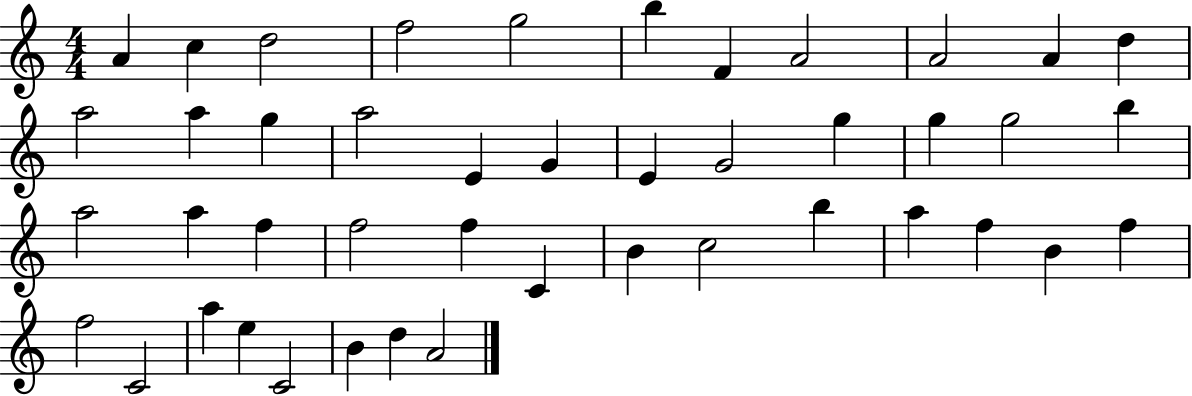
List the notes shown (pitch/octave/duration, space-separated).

A4/q C5/q D5/h F5/h G5/h B5/q F4/q A4/h A4/h A4/q D5/q A5/h A5/q G5/q A5/h E4/q G4/q E4/q G4/h G5/q G5/q G5/h B5/q A5/h A5/q F5/q F5/h F5/q C4/q B4/q C5/h B5/q A5/q F5/q B4/q F5/q F5/h C4/h A5/q E5/q C4/h B4/q D5/q A4/h